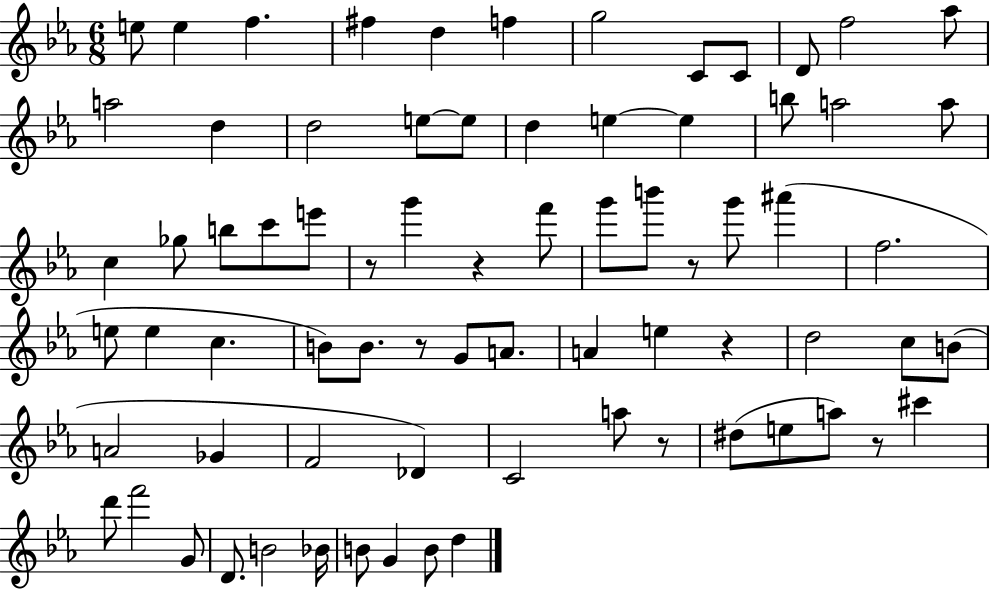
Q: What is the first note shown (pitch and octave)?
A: E5